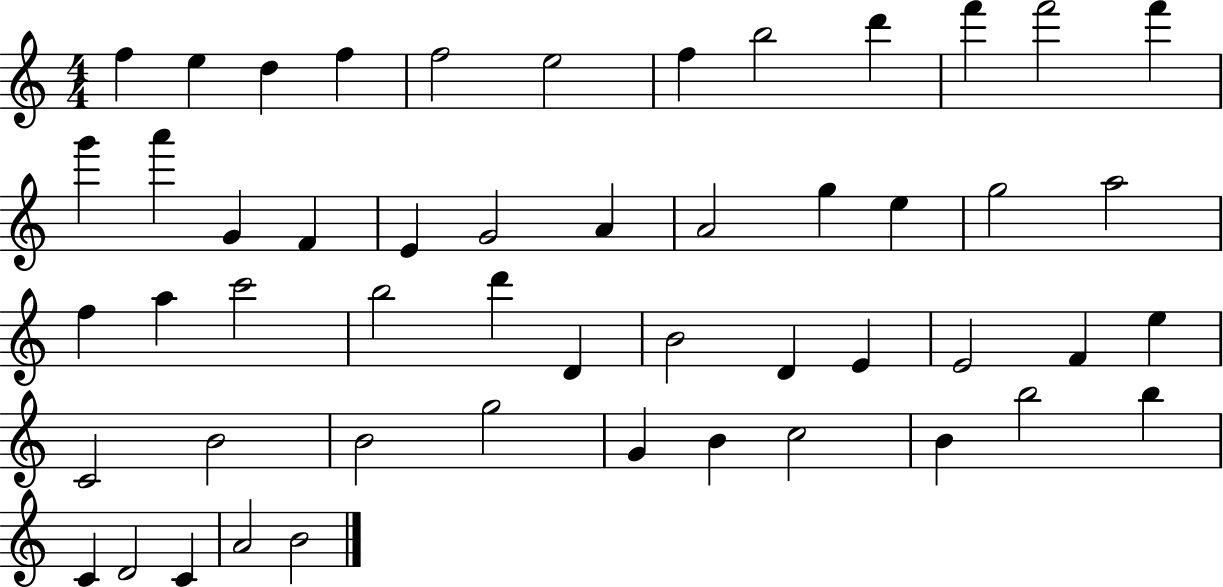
F5/q E5/q D5/q F5/q F5/h E5/h F5/q B5/h D6/q F6/q F6/h F6/q G6/q A6/q G4/q F4/q E4/q G4/h A4/q A4/h G5/q E5/q G5/h A5/h F5/q A5/q C6/h B5/h D6/q D4/q B4/h D4/q E4/q E4/h F4/q E5/q C4/h B4/h B4/h G5/h G4/q B4/q C5/h B4/q B5/h B5/q C4/q D4/h C4/q A4/h B4/h